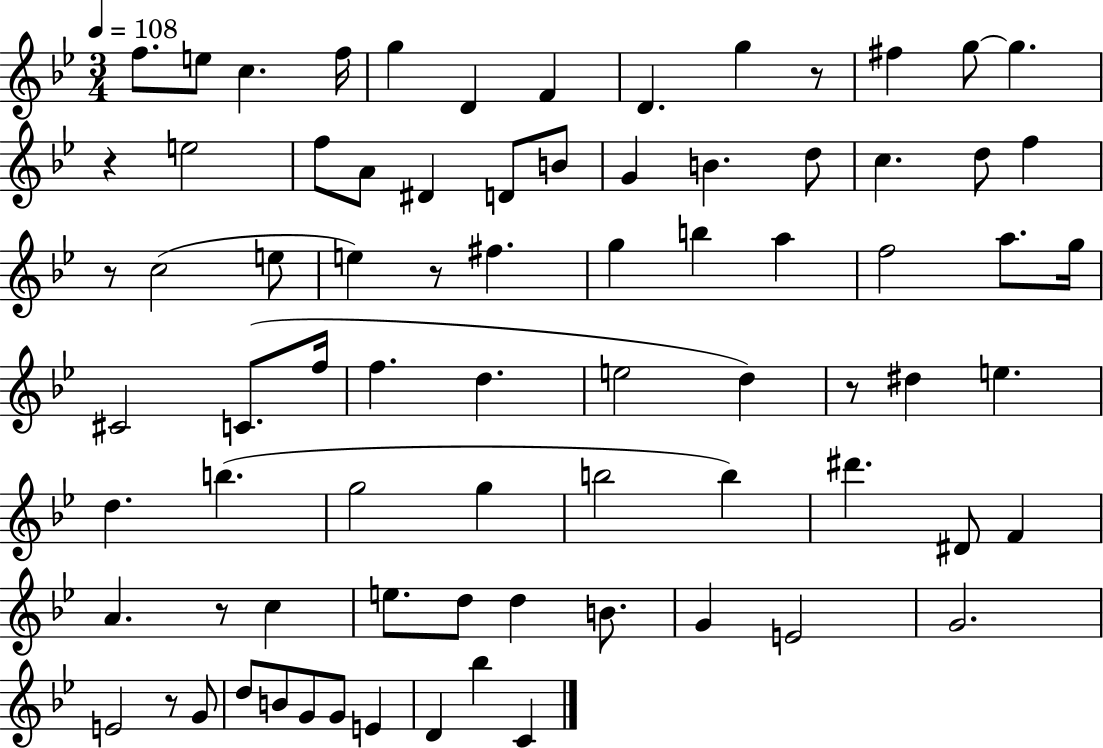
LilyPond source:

{
  \clef treble
  \numericTimeSignature
  \time 3/4
  \key bes \major
  \tempo 4 = 108
  f''8. e''8 c''4. f''16 | g''4 d'4 f'4 | d'4. g''4 r8 | fis''4 g''8~ g''4. | \break r4 e''2 | f''8 a'8 dis'4 d'8 b'8 | g'4 b'4. d''8 | c''4. d''8 f''4 | \break r8 c''2( e''8 | e''4) r8 fis''4. | g''4 b''4 a''4 | f''2 a''8. g''16 | \break cis'2 c'8.( f''16 | f''4. d''4. | e''2 d''4) | r8 dis''4 e''4. | \break d''4. b''4.( | g''2 g''4 | b''2 b''4) | dis'''4. dis'8 f'4 | \break a'4. r8 c''4 | e''8. d''8 d''4 b'8. | g'4 e'2 | g'2. | \break e'2 r8 g'8 | d''8 b'8 g'8 g'8 e'4 | d'4 bes''4 c'4 | \bar "|."
}